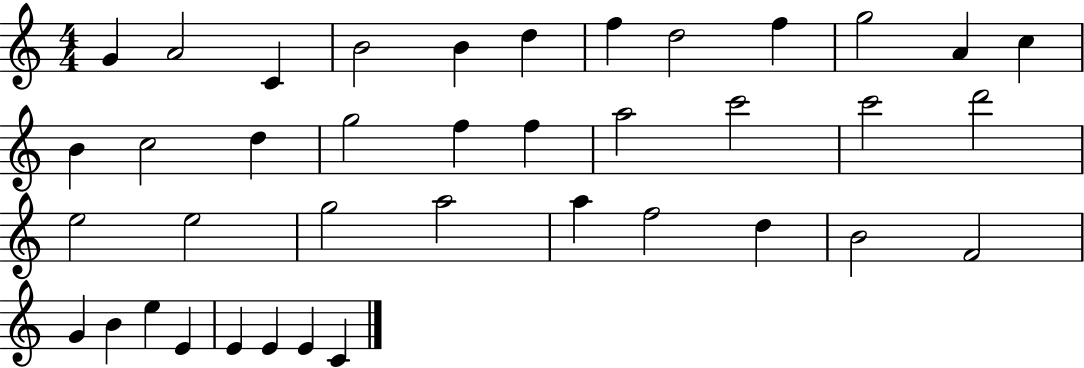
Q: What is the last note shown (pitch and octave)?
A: C4